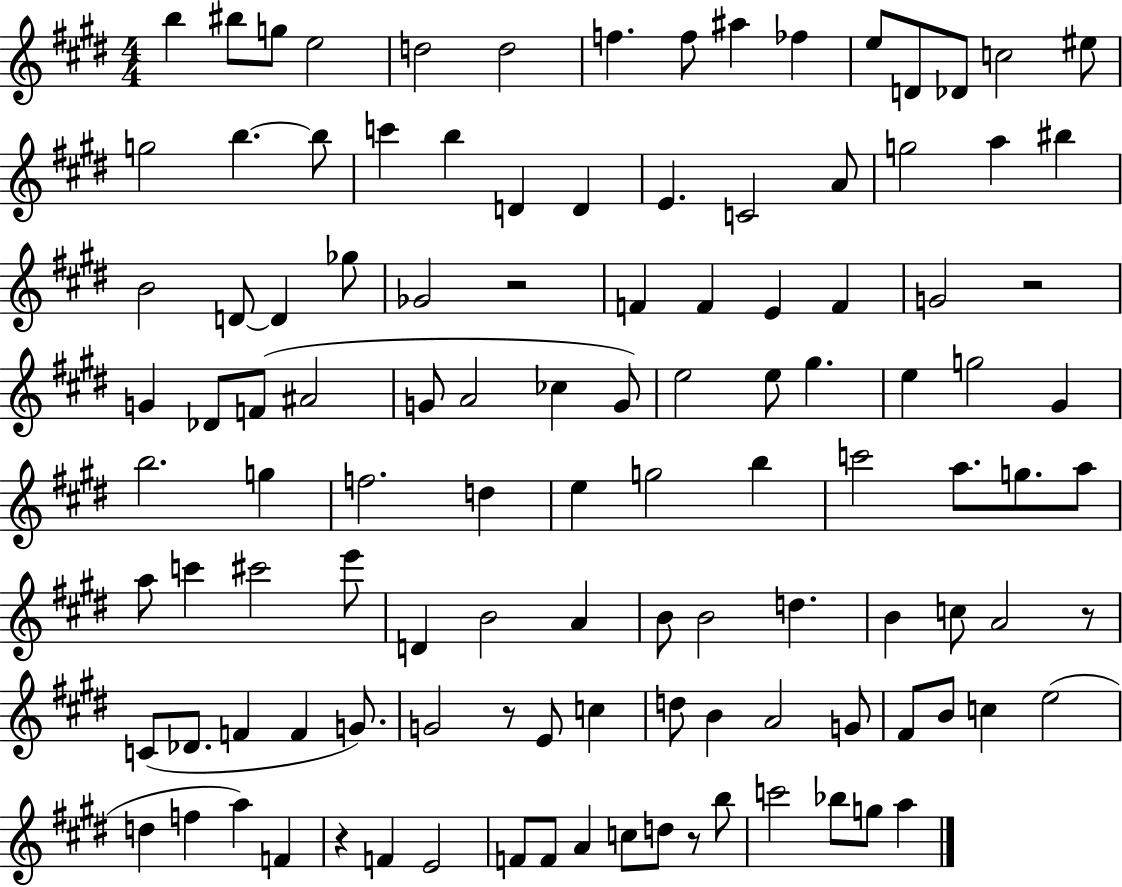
{
  \clef treble
  \numericTimeSignature
  \time 4/4
  \key e \major
  b''4 bis''8 g''8 e''2 | d''2 d''2 | f''4. f''8 ais''4 fes''4 | e''8 d'8 des'8 c''2 eis''8 | \break g''2 b''4.~ b''8 | c'''4 b''4 d'4 d'4 | e'4. c'2 a'8 | g''2 a''4 bis''4 | \break b'2 d'8~ d'4 ges''8 | ges'2 r2 | f'4 f'4 e'4 f'4 | g'2 r2 | \break g'4 des'8 f'8( ais'2 | g'8 a'2 ces''4 g'8) | e''2 e''8 gis''4. | e''4 g''2 gis'4 | \break b''2. g''4 | f''2. d''4 | e''4 g''2 b''4 | c'''2 a''8. g''8. a''8 | \break a''8 c'''4 cis'''2 e'''8 | d'4 b'2 a'4 | b'8 b'2 d''4. | b'4 c''8 a'2 r8 | \break c'8( des'8. f'4 f'4 g'8.) | g'2 r8 e'8 c''4 | d''8 b'4 a'2 g'8 | fis'8 b'8 c''4 e''2( | \break d''4 f''4 a''4) f'4 | r4 f'4 e'2 | f'8 f'8 a'4 c''8 d''8 r8 b''8 | c'''2 bes''8 g''8 a''4 | \break \bar "|."
}